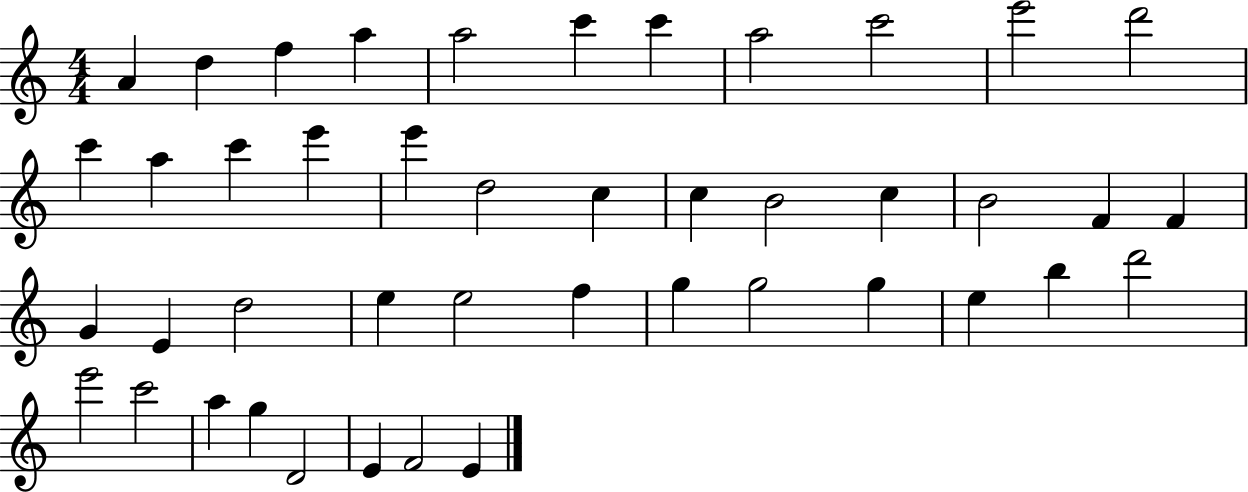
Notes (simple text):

A4/q D5/q F5/q A5/q A5/h C6/q C6/q A5/h C6/h E6/h D6/h C6/q A5/q C6/q E6/q E6/q D5/h C5/q C5/q B4/h C5/q B4/h F4/q F4/q G4/q E4/q D5/h E5/q E5/h F5/q G5/q G5/h G5/q E5/q B5/q D6/h E6/h C6/h A5/q G5/q D4/h E4/q F4/h E4/q